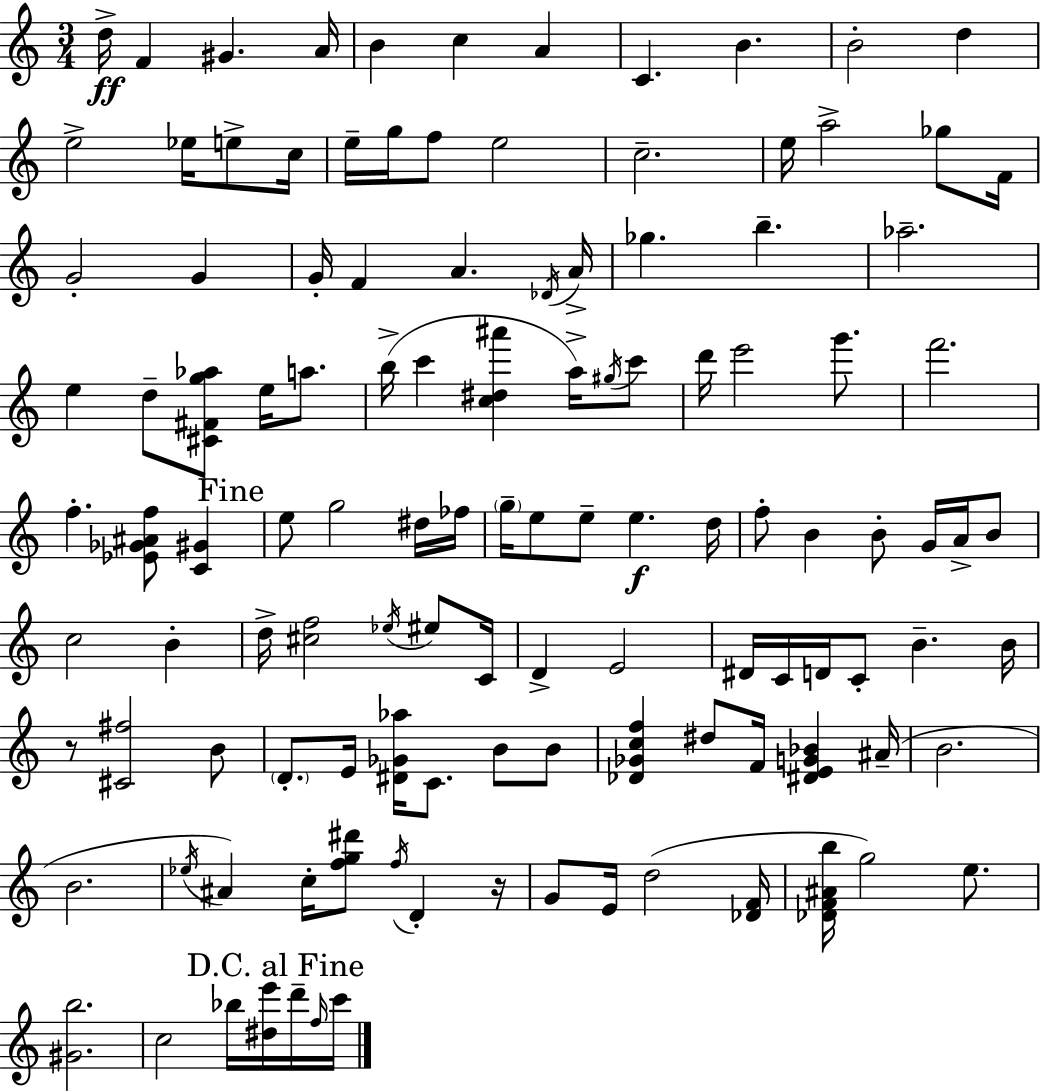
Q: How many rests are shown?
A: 2